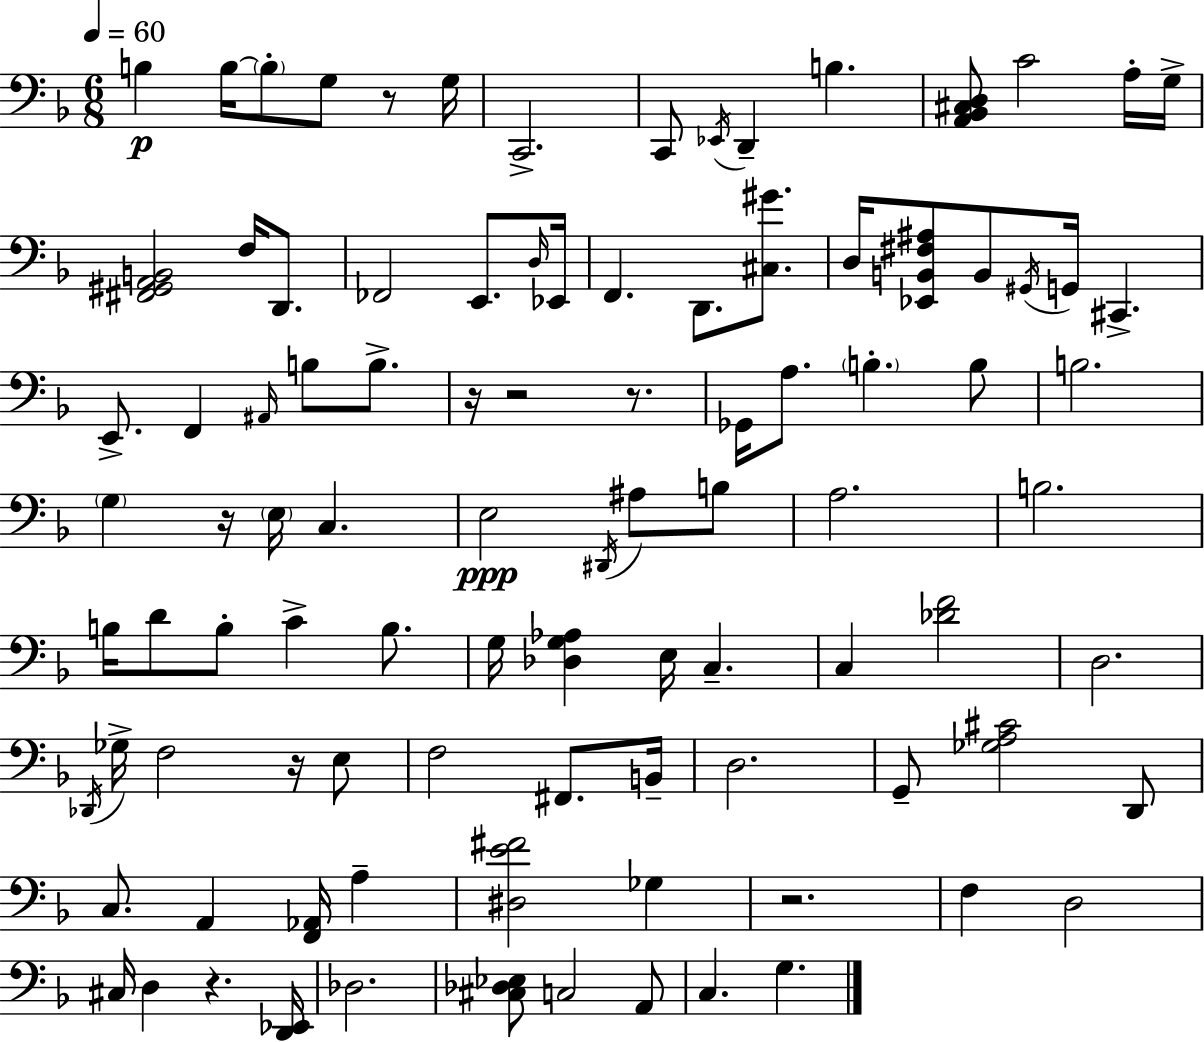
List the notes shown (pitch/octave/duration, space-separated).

B3/q B3/s B3/e G3/e R/e G3/s C2/h. C2/e {Eb2/s} D2/q B3/q. [A2,Bb2,C#3,D3]/e C4/h A3/s G3/s [F#2,G#2,A2,B2]/h F3/s D2/e. Fb2/h E2/e. {D3/s} Eb2/s F2/q. D2/e. [C#3,G#4]/e. D3/s [Eb2,B2,F#3,A#3]/e B2/e {G#2/s} G2/s C#2/q. E2/e. F2/q {A#2/s} B3/e B3/e. R/s R/h R/e. Gb2/s A3/e. B3/q. B3/e B3/h. G3/q R/s E3/s C3/q. E3/h {D#2/s} A#3/e B3/e A3/h. B3/h. B3/s D4/e B3/e C4/q B3/e. G3/s [Db3,G3,Ab3]/q E3/s C3/q. C3/q [Db4,F4]/h D3/h. {Db2/s} Gb3/s F3/h R/s E3/e F3/h F#2/e. B2/s D3/h. G2/e [Gb3,A3,C#4]/h D2/e C3/e. A2/q [F2,Ab2]/s A3/q [D#3,E4,F#4]/h Gb3/q R/h. F3/q D3/h C#3/s D3/q R/q. [D2,Eb2]/s Db3/h. [C#3,Db3,Eb3]/e C3/h A2/e C3/q. G3/q.